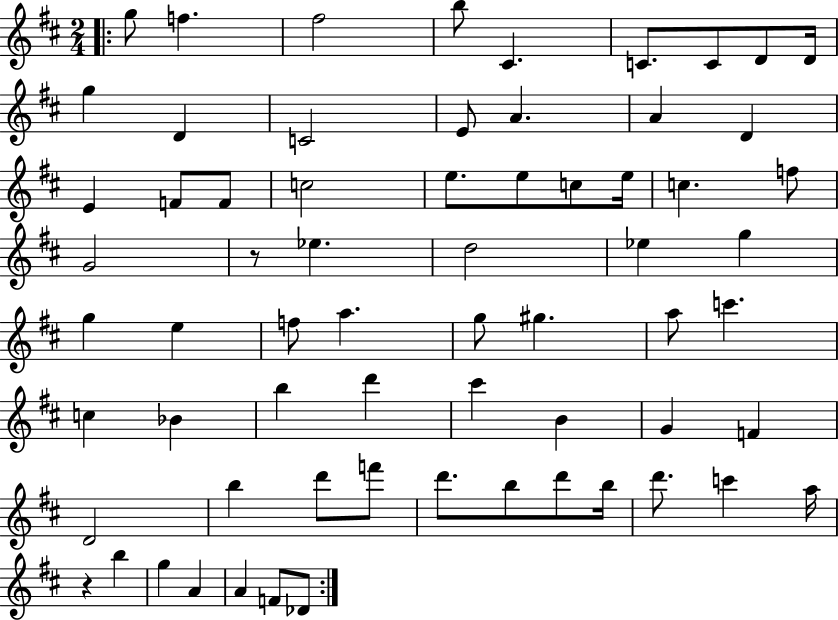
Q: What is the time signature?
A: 2/4